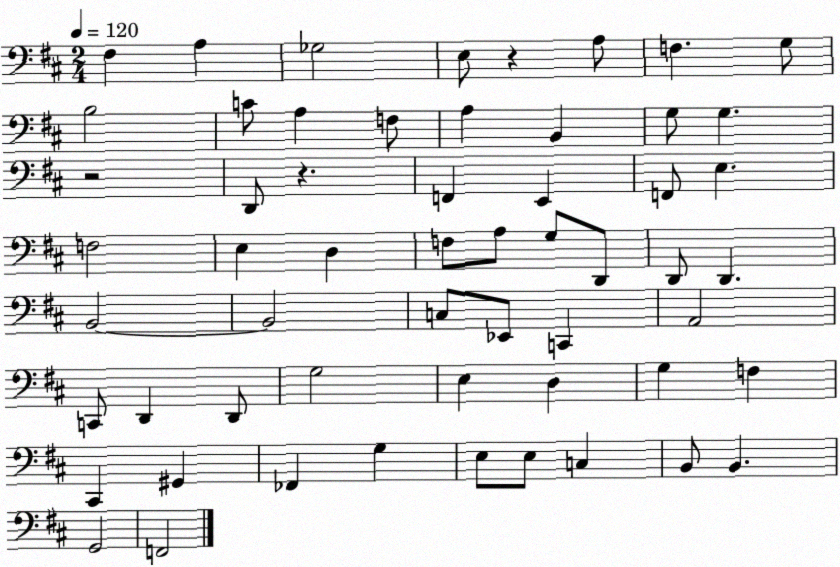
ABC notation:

X:1
T:
M:2/4
L:1/8
Q:1/4=120
K:D clef=bass
F,2 A,2 | _G,4 | E, z2 A, | =F,3 G, |
B,4 | =C A,2 =F, | A,2 B,,2 | G, G,3 |
z4 | D,, z3 | =F,,2 E,,2 | =F,, E,3 |
=F,4 | E,2 D,2 | =F, A, G, D,, | D,, D,,3 |
B,,4- | B,,4 | =C, _E,, =C,,2 | A,,4 |
=C,, D,,2 D,, | G,4 | E,2 D,2 | G,2 =F,2 |
C,,2 ^G,,2 | _F,,2 G,2 | E, E, =C,2 | B,, B,,3 |
G,,4 | =F,,4 |]